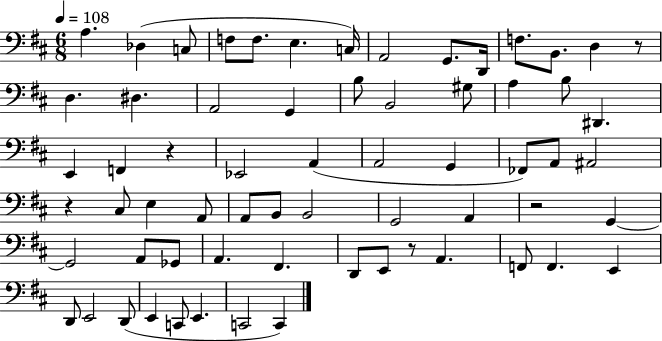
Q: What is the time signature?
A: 6/8